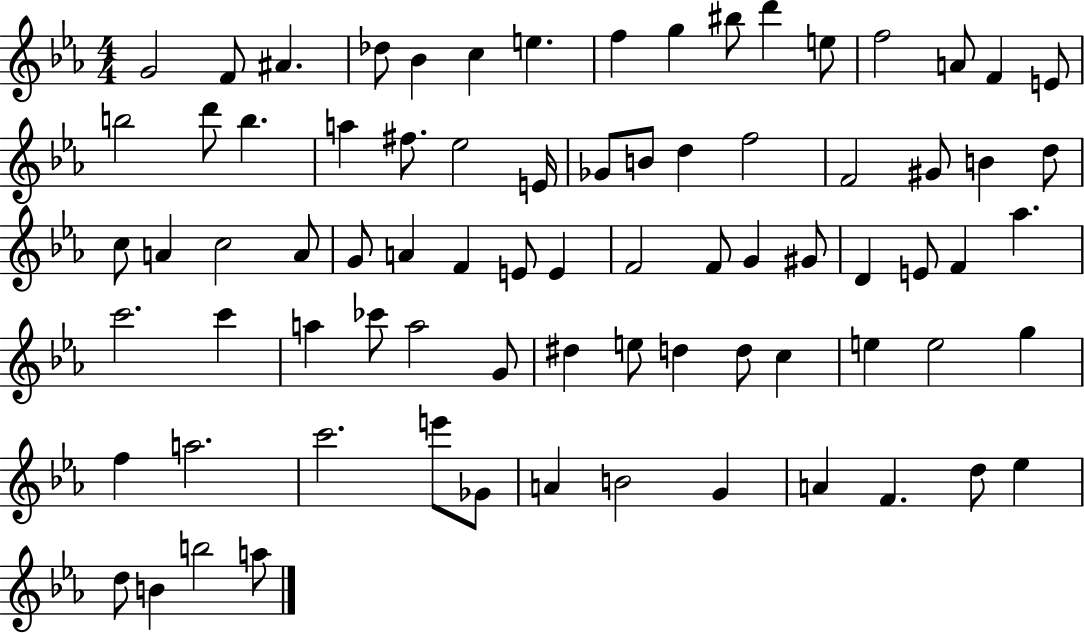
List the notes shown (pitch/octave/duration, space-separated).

G4/h F4/e A#4/q. Db5/e Bb4/q C5/q E5/q. F5/q G5/q B#5/e D6/q E5/e F5/h A4/e F4/q E4/e B5/h D6/e B5/q. A5/q F#5/e. Eb5/h E4/s Gb4/e B4/e D5/q F5/h F4/h G#4/e B4/q D5/e C5/e A4/q C5/h A4/e G4/e A4/q F4/q E4/e E4/q F4/h F4/e G4/q G#4/e D4/q E4/e F4/q Ab5/q. C6/h. C6/q A5/q Cb6/e A5/h G4/e D#5/q E5/e D5/q D5/e C5/q E5/q E5/h G5/q F5/q A5/h. C6/h. E6/e Gb4/e A4/q B4/h G4/q A4/q F4/q. D5/e Eb5/q D5/e B4/q B5/h A5/e